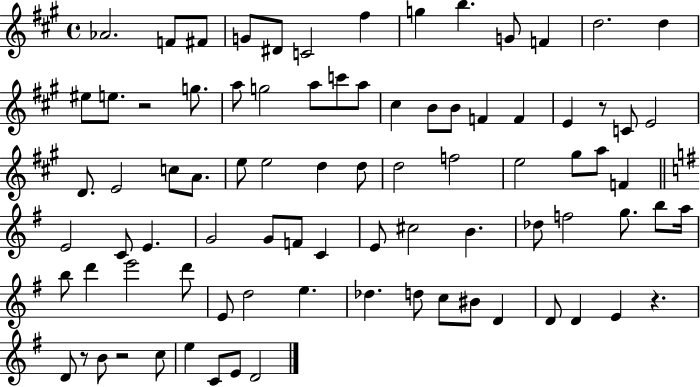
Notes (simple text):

Ab4/h. F4/e F#4/e G4/e D#4/e C4/h F#5/q G5/q B5/q. G4/e F4/q D5/h. D5/q E#5/e E5/e. R/h G5/e. A5/e G5/h A5/e C6/e A5/e C#5/q B4/e B4/e F4/q F4/q E4/q R/e C4/e E4/h D4/e. E4/h C5/e A4/e. E5/e E5/h D5/q D5/e D5/h F5/h E5/h G#5/e A5/e F4/q E4/h C4/e E4/q. G4/h G4/e F4/e C4/q E4/e C#5/h B4/q. Db5/e F5/h G5/e. B5/e A5/s B5/e D6/q E6/h D6/e E4/e D5/h E5/q. Db5/q. D5/e C5/e B#4/e D4/q D4/e D4/q E4/q R/q. D4/e R/e B4/e R/h C5/e E5/q C4/e E4/e D4/h